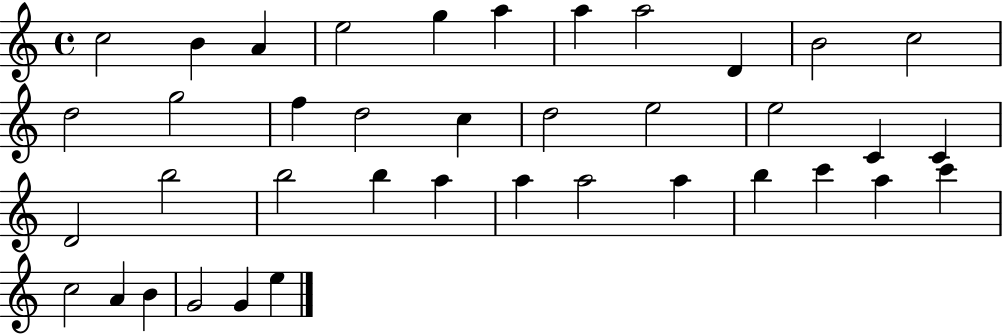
X:1
T:
M:C
L:1/8
K:C
c4 B2 A2 | e4 g2 a2 | a2 a4 D2 | B4 c4 |
d4 g4 | f2 d4 c2 | d4 e4 | e4 C2 C2 |
D4 b4 | b4 b2 a2 | a2 a4 a2 | b2 c'2 a2 c'2 |
c4 A2 B2 | G4 G2 e2 |]